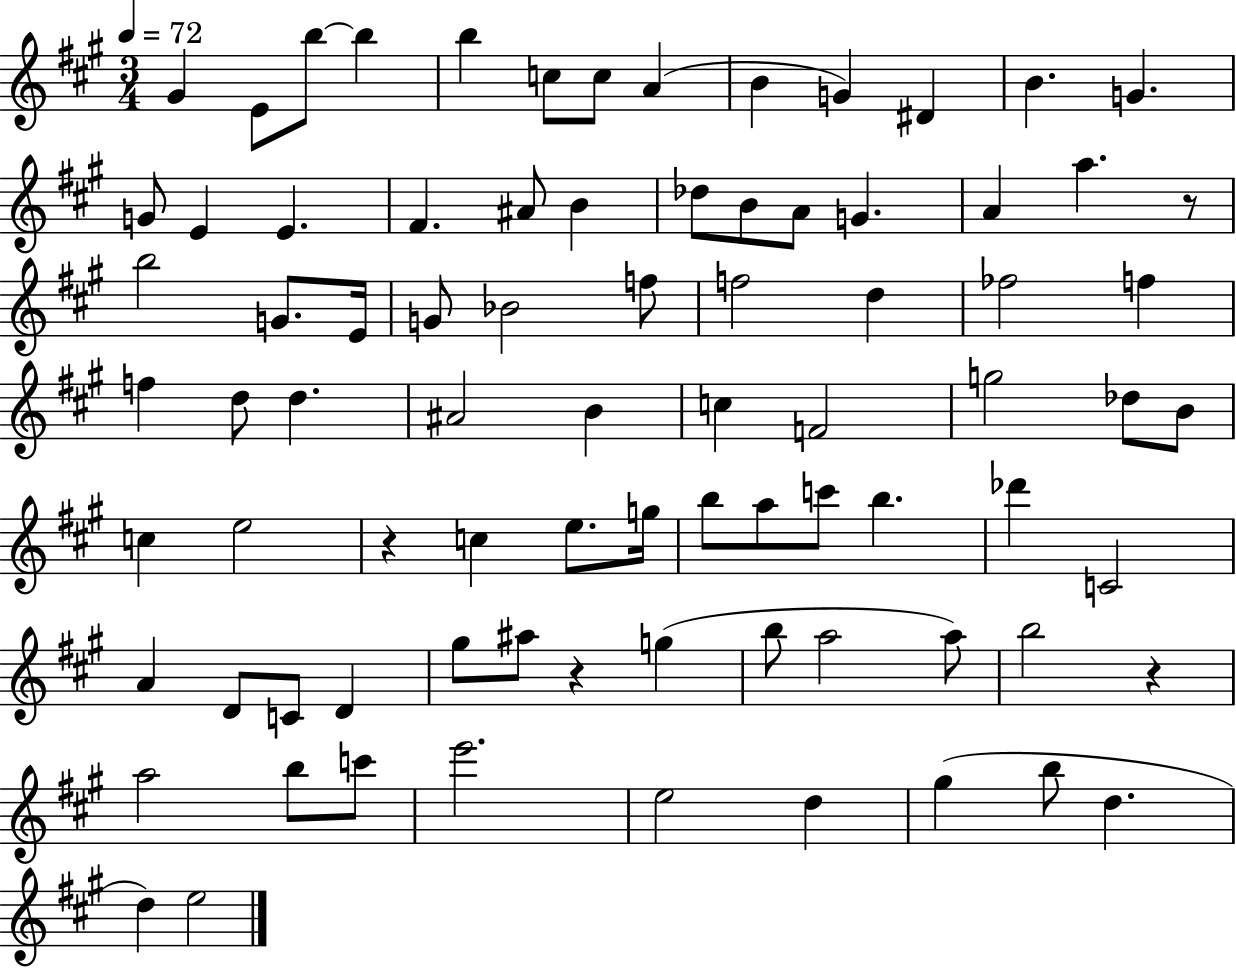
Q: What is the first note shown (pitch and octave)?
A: G#4